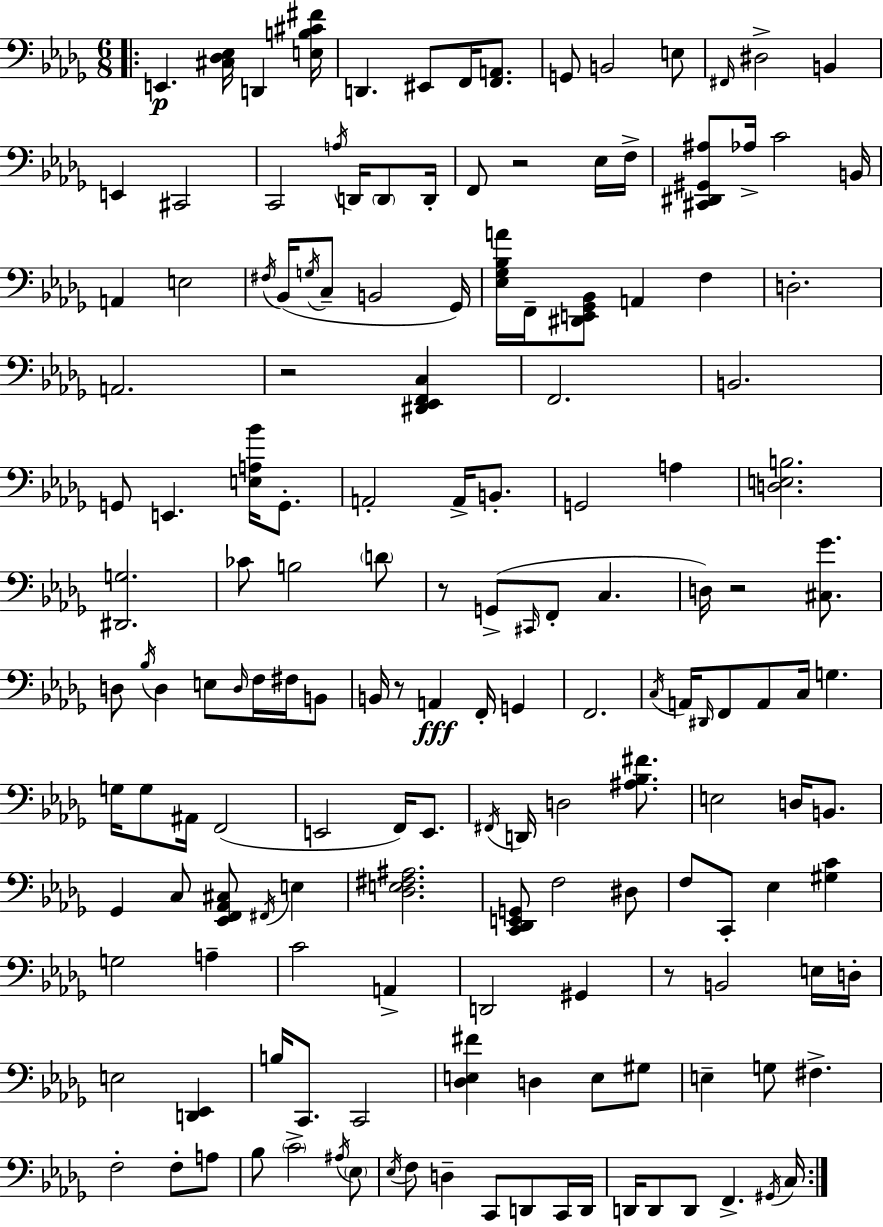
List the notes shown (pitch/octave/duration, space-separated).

E2/q. [C#3,Db3,Eb3]/s D2/q [E3,B3,C#4,F#4]/s D2/q. E#2/e F2/s [F2,A2]/e. G2/e B2/h E3/e {F#2/s} D#3/h B2/q E2/q C#2/h C2/h {A3/s} D2/s D2/e D2/s F2/e R/h Eb3/s F3/s [C#2,D#2,G#2,A#3]/e Ab3/s C4/h B2/s A2/q E3/h {F#3/s} Bb2/s {G3/s} C3/e B2/h Gb2/s [Eb3,Gb3,Bb3,A4]/s F2/s [D#2,E2,Gb2,Bb2]/e A2/q F3/q D3/h. A2/h. R/h [D#2,Eb2,F2,C3]/q F2/h. B2/h. G2/e E2/q. [E3,A3,Bb4]/s G2/e. A2/h A2/s B2/e. G2/h A3/q [D3,E3,B3]/h. [D#2,G3]/h. Cb4/e B3/h D4/e R/e G2/e {C#2/s} F2/e C3/q. D3/s R/h [C#3,Gb4]/e. D3/e {Bb3/s} D3/q E3/e {D3/s} F3/s F#3/s B2/e B2/s R/e A2/q F2/s G2/q F2/h. {C3/s} A2/s {D#2/s} F2/e A2/e C3/s G3/q. G3/s G3/e A#2/s F2/h E2/h F2/s E2/e. {F#2/s} D2/s D3/h [A#3,Bb3,F#4]/e. E3/h D3/s B2/e. Gb2/q C3/e [Eb2,F2,Ab2,C#3]/e {F#2/s} E3/q [Db3,E3,F#3,A#3]/h. [C2,Db2,E2,G2]/e F3/h D#3/e F3/e C2/e Eb3/q [G#3,C4]/q G3/h A3/q C4/h A2/q D2/h G#2/q R/e B2/h E3/s D3/s E3/h [D2,Eb2]/q B3/s C2/e. C2/h [Db3,E3,F#4]/q D3/q E3/e G#3/e E3/q G3/e F#3/q. F3/h F3/e A3/e Bb3/e C4/h {A#3/s} Eb3/e {Eb3/s} F3/e D3/q C2/e D2/e C2/s D2/s D2/s D2/e D2/e F2/q. {G#2/s} C3/s